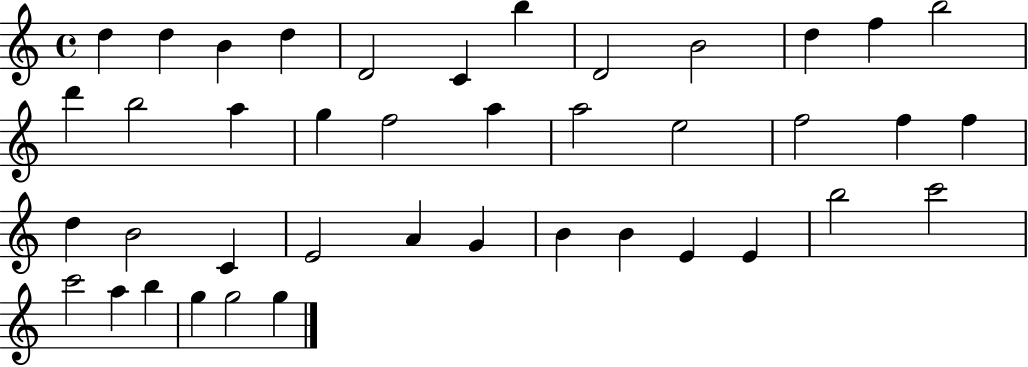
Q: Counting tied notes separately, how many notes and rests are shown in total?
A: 41